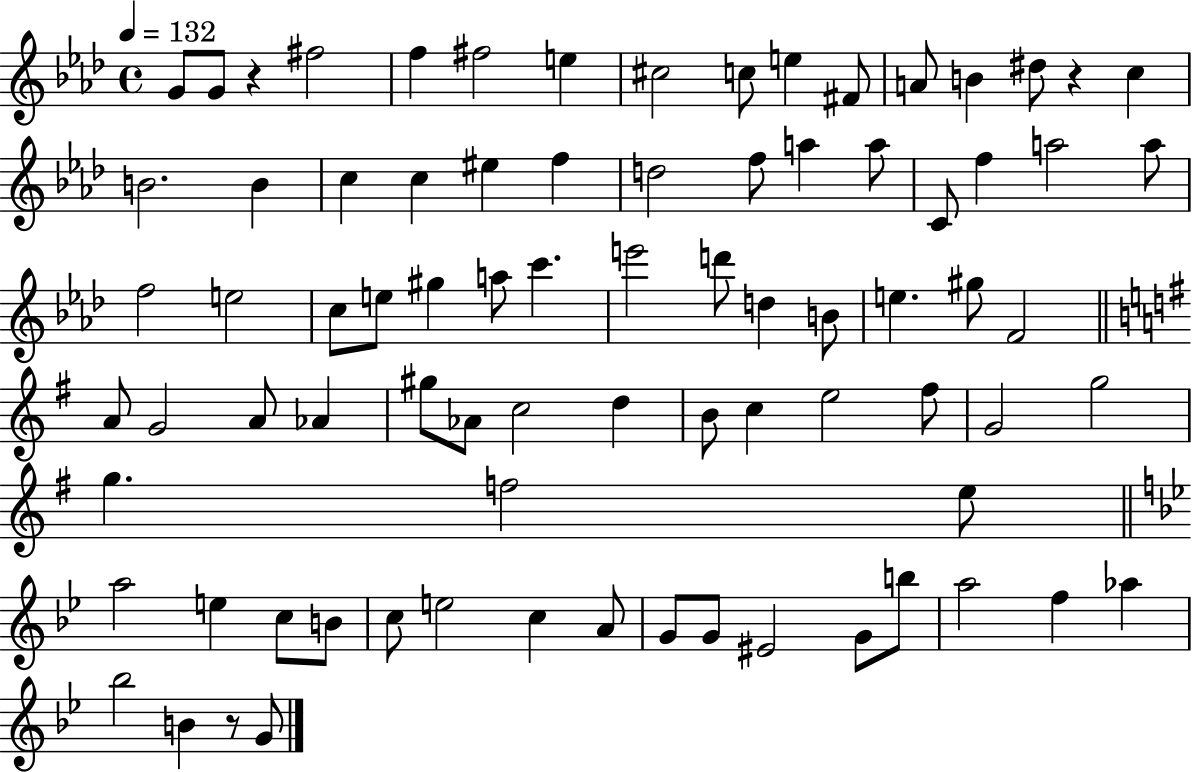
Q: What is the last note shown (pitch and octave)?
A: G4